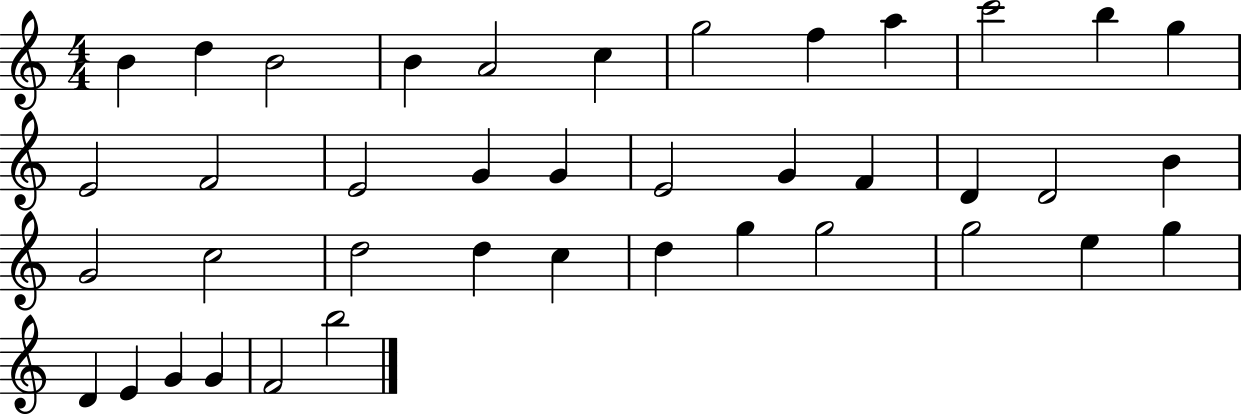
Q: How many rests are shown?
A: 0